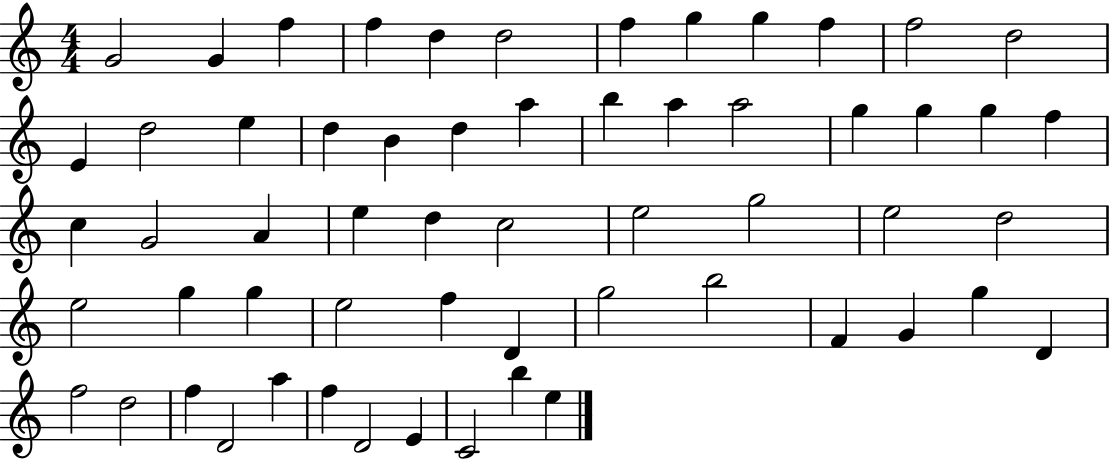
G4/h G4/q F5/q F5/q D5/q D5/h F5/q G5/q G5/q F5/q F5/h D5/h E4/q D5/h E5/q D5/q B4/q D5/q A5/q B5/q A5/q A5/h G5/q G5/q G5/q F5/q C5/q G4/h A4/q E5/q D5/q C5/h E5/h G5/h E5/h D5/h E5/h G5/q G5/q E5/h F5/q D4/q G5/h B5/h F4/q G4/q G5/q D4/q F5/h D5/h F5/q D4/h A5/q F5/q D4/h E4/q C4/h B5/q E5/q